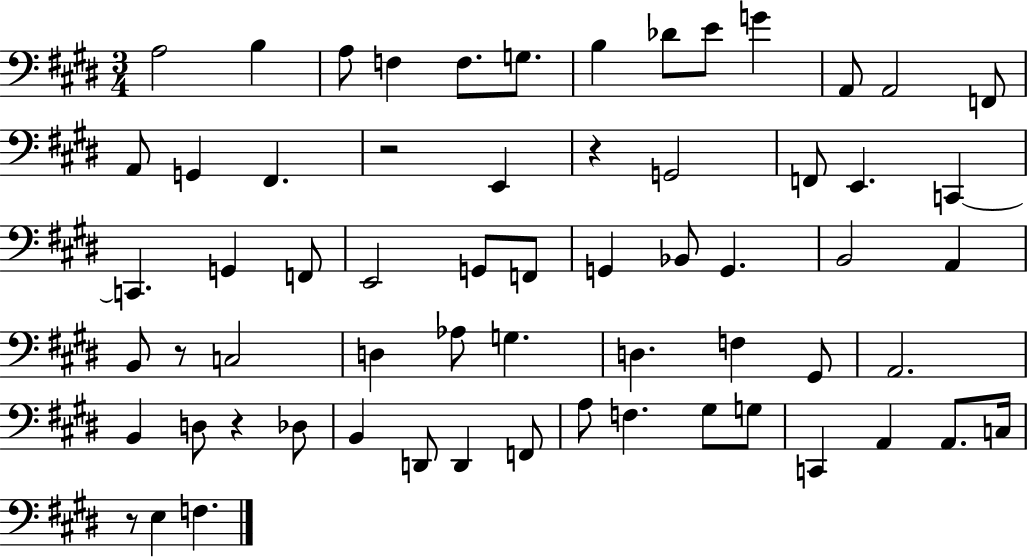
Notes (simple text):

A3/h B3/q A3/e F3/q F3/e. G3/e. B3/q Db4/e E4/e G4/q A2/e A2/h F2/e A2/e G2/q F#2/q. R/h E2/q R/q G2/h F2/e E2/q. C2/q C2/q. G2/q F2/e E2/h G2/e F2/e G2/q Bb2/e G2/q. B2/h A2/q B2/e R/e C3/h D3/q Ab3/e G3/q. D3/q. F3/q G#2/e A2/h. B2/q D3/e R/q Db3/e B2/q D2/e D2/q F2/e A3/e F3/q. G#3/e G3/e C2/q A2/q A2/e. C3/s R/e E3/q F3/q.